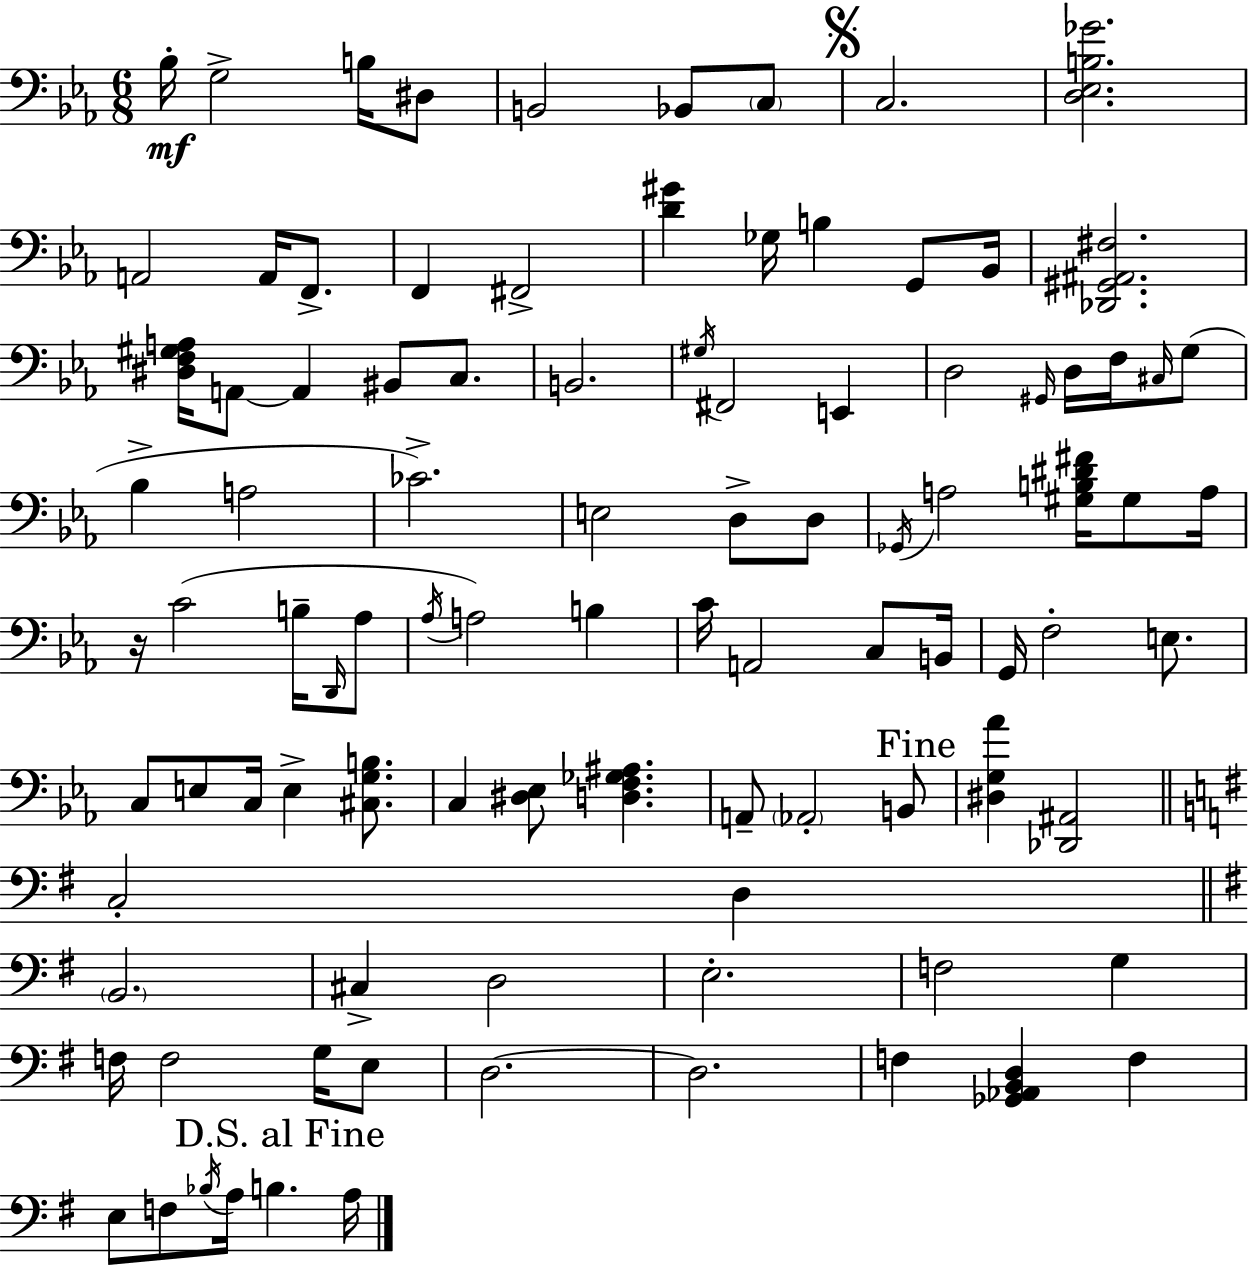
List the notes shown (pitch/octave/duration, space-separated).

Bb3/s G3/h B3/s D#3/e B2/h Bb2/e C3/e C3/h. [D3,Eb3,B3,Gb4]/h. A2/h A2/s F2/e. F2/q F#2/h [D4,G#4]/q Gb3/s B3/q G2/e Bb2/s [Db2,G#2,A#2,F#3]/h. [D#3,F3,G#3,A3]/s A2/e A2/q B#2/e C3/e. B2/h. {G#3/s} F#2/h E2/q D3/h {G#2/s} D3/s F3/s {C#3/s} G3/e Bb3/q A3/h Cb4/h. E3/h D3/e D3/e {Gb2/s} A3/h [G#3,B3,D#4,F#4]/s G#3/e A3/s R/s C4/h B3/s {D2/s} Ab3/e {Ab3/s} A3/h B3/q C4/s A2/h C3/e B2/s G2/s F3/h E3/e. C3/e E3/e C3/s E3/q [C#3,G3,B3]/e. C3/q [D#3,Eb3]/e [D3,F3,Gb3,A#3]/q. A2/e Ab2/h B2/e [D#3,G3,Ab4]/q [Db2,A#2]/h C3/h D3/q B2/h. C#3/q D3/h E3/h. F3/h G3/q F3/s F3/h G3/s E3/e D3/h. D3/h. F3/q [Gb2,Ab2,B2,D3]/q F3/q E3/e F3/e {Bb3/s} A3/s B3/q. A3/s